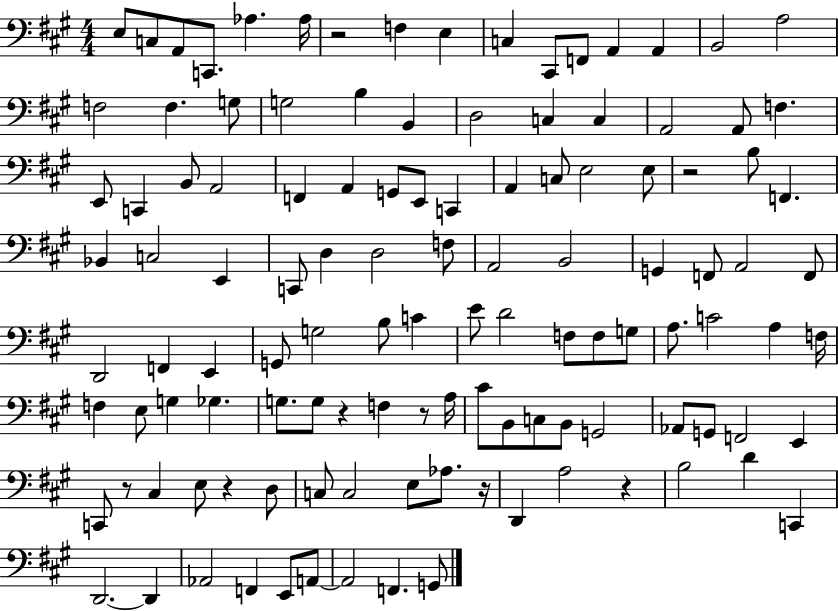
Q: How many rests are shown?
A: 8